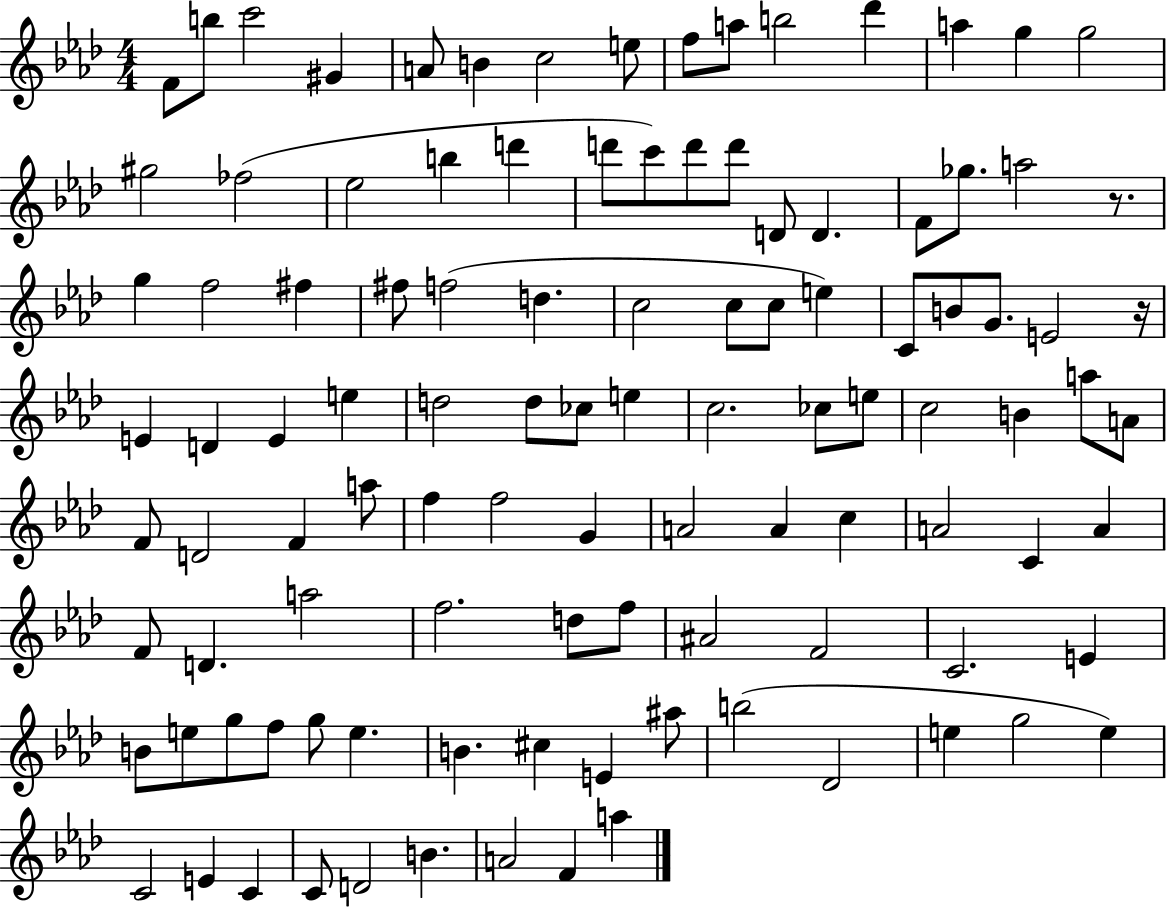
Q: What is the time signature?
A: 4/4